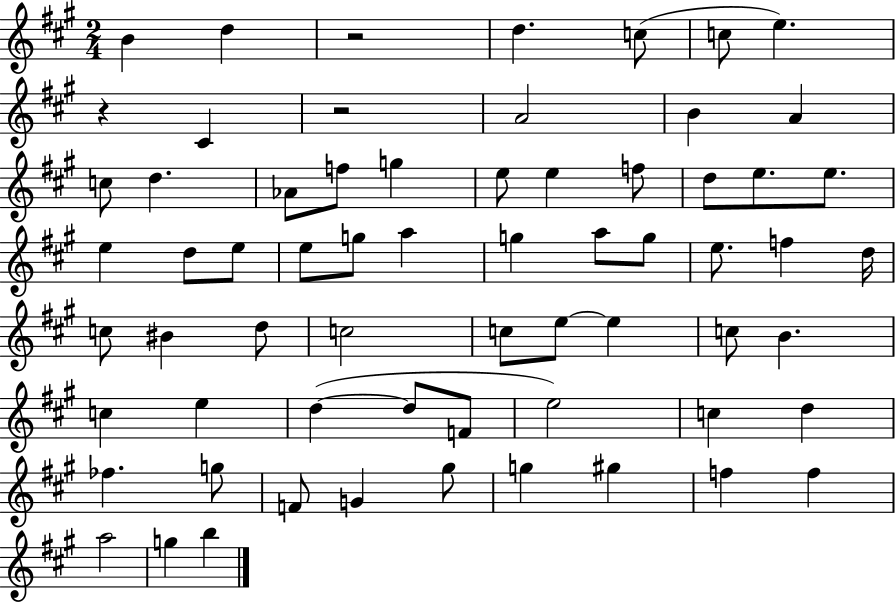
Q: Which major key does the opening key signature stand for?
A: A major